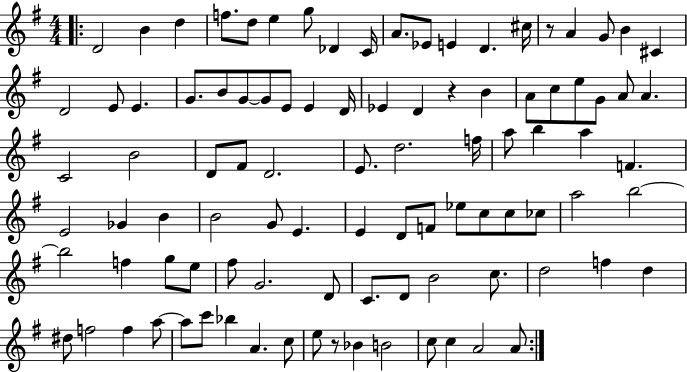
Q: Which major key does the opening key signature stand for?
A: G major